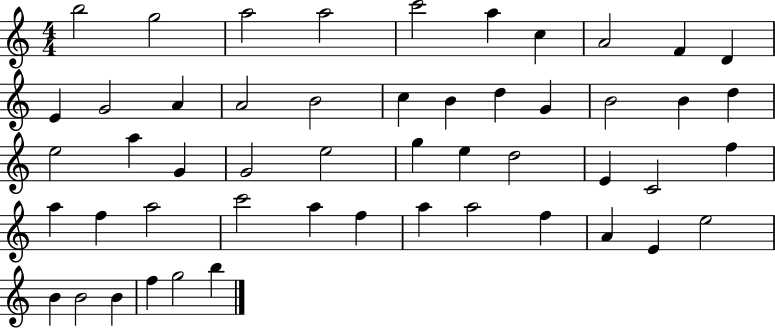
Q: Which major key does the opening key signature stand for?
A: C major